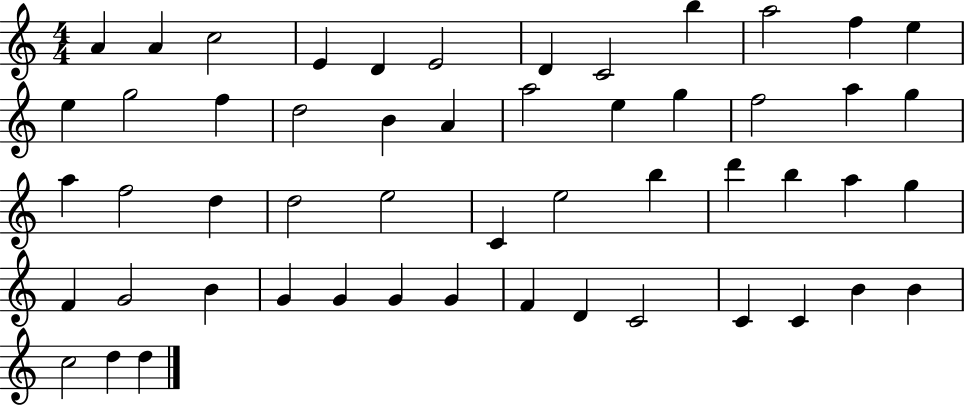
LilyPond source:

{
  \clef treble
  \numericTimeSignature
  \time 4/4
  \key c \major
  a'4 a'4 c''2 | e'4 d'4 e'2 | d'4 c'2 b''4 | a''2 f''4 e''4 | \break e''4 g''2 f''4 | d''2 b'4 a'4 | a''2 e''4 g''4 | f''2 a''4 g''4 | \break a''4 f''2 d''4 | d''2 e''2 | c'4 e''2 b''4 | d'''4 b''4 a''4 g''4 | \break f'4 g'2 b'4 | g'4 g'4 g'4 g'4 | f'4 d'4 c'2 | c'4 c'4 b'4 b'4 | \break c''2 d''4 d''4 | \bar "|."
}